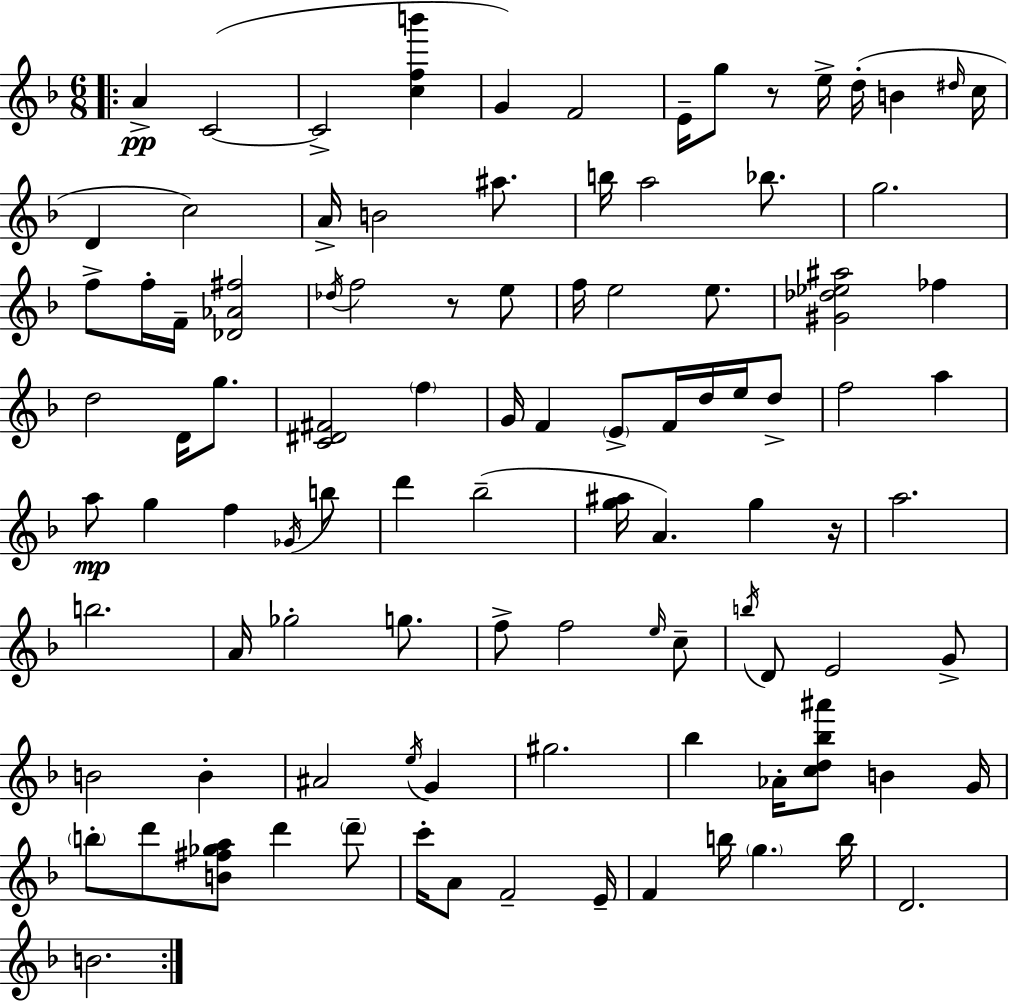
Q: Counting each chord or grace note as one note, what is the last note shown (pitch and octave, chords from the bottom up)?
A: B4